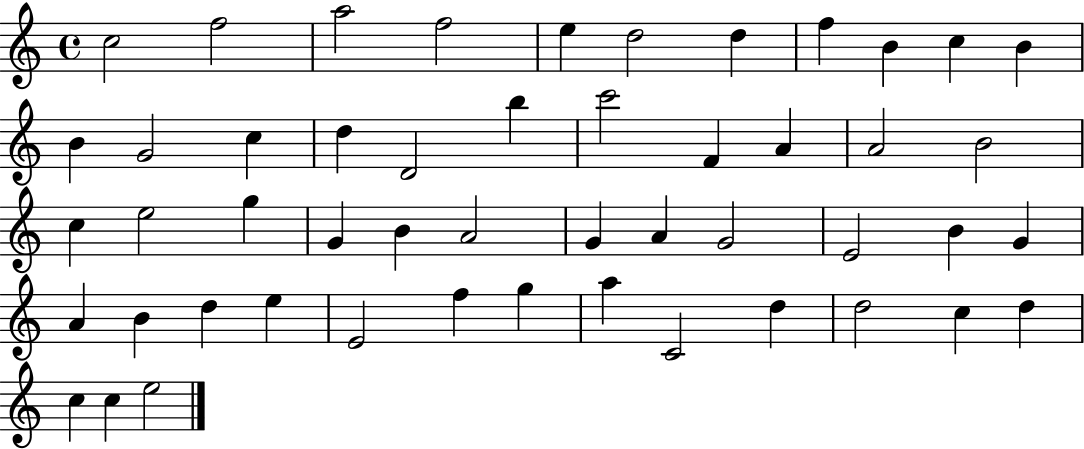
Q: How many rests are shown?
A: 0